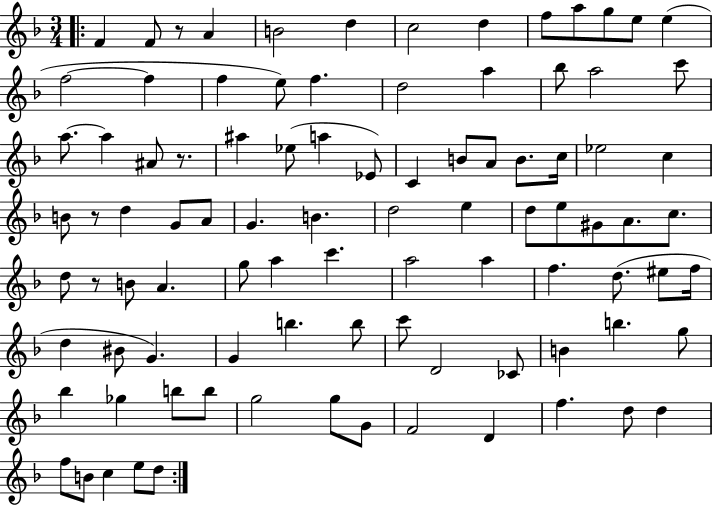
F4/q F4/e R/e A4/q B4/h D5/q C5/h D5/q F5/e A5/e G5/e E5/e E5/q F5/h F5/q F5/q E5/e F5/q. D5/h A5/q Bb5/e A5/h C6/e A5/e. A5/q A#4/e R/e. A#5/q Eb5/e A5/q Eb4/e C4/q B4/e A4/e B4/e. C5/s Eb5/h C5/q B4/e R/e D5/q G4/e A4/e G4/q. B4/q. D5/h E5/q D5/e E5/e G#4/e A4/e. C5/e. D5/e R/e B4/e A4/q. G5/e A5/q C6/q. A5/h A5/q F5/q. D5/e. E#5/e F5/s D5/q B#4/e G4/q. G4/q B5/q. B5/e C6/e D4/h Cb4/e B4/q B5/q. G5/e Bb5/q Gb5/q B5/e B5/e G5/h G5/e G4/e F4/h D4/q F5/q. D5/e D5/q F5/e B4/e C5/q E5/e D5/e